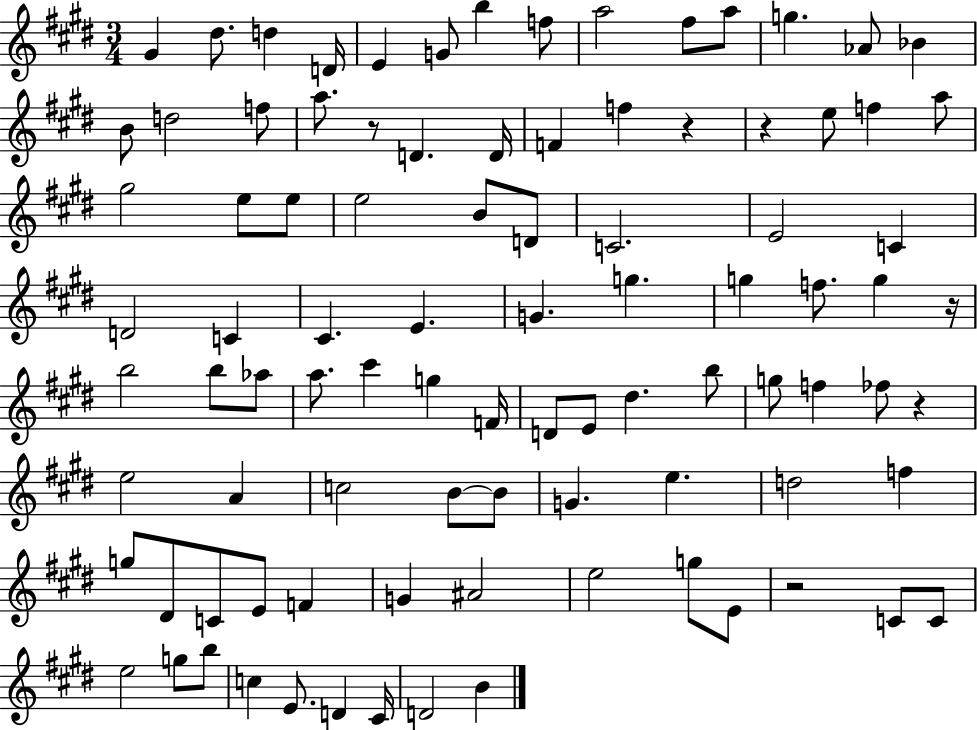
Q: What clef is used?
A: treble